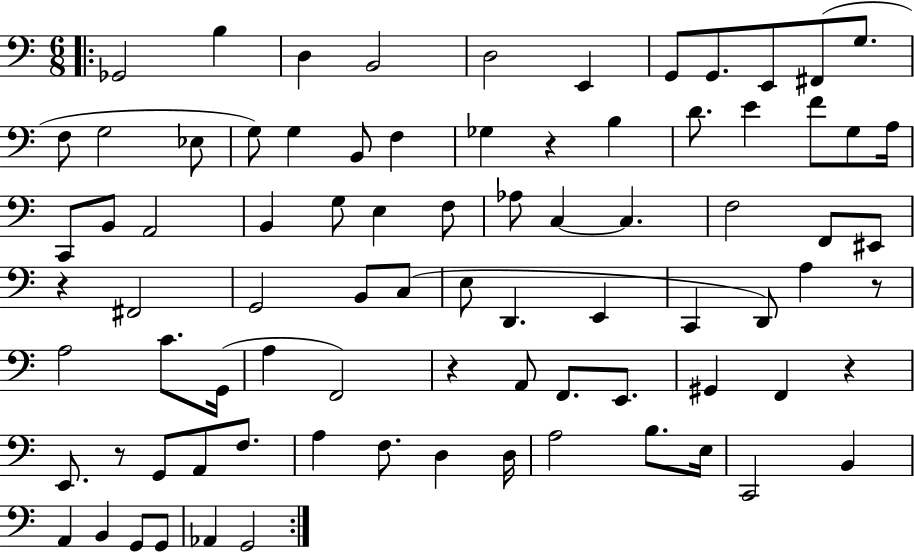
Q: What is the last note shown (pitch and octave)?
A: G2